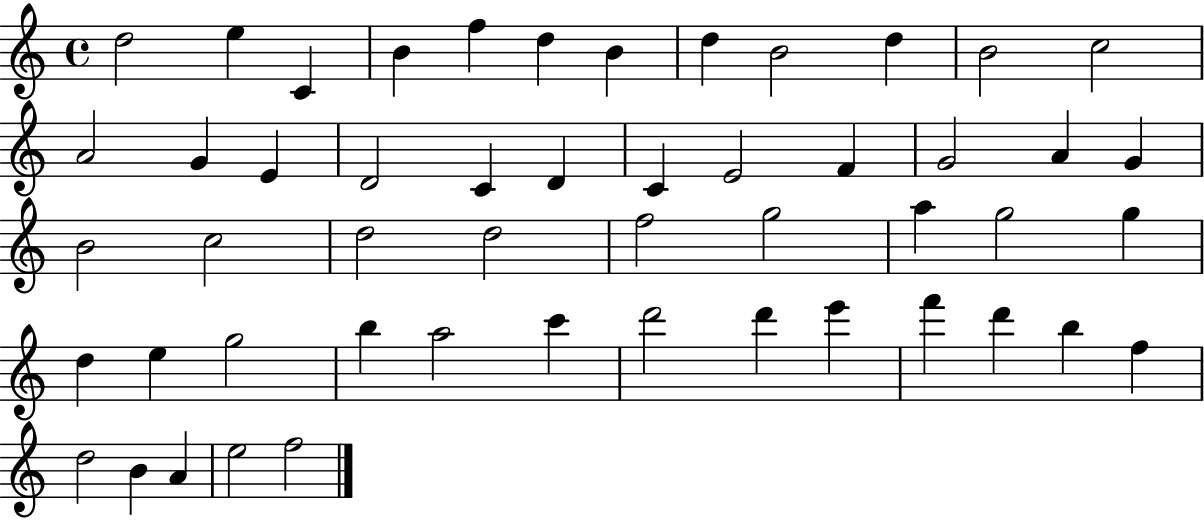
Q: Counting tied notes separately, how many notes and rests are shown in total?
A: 51